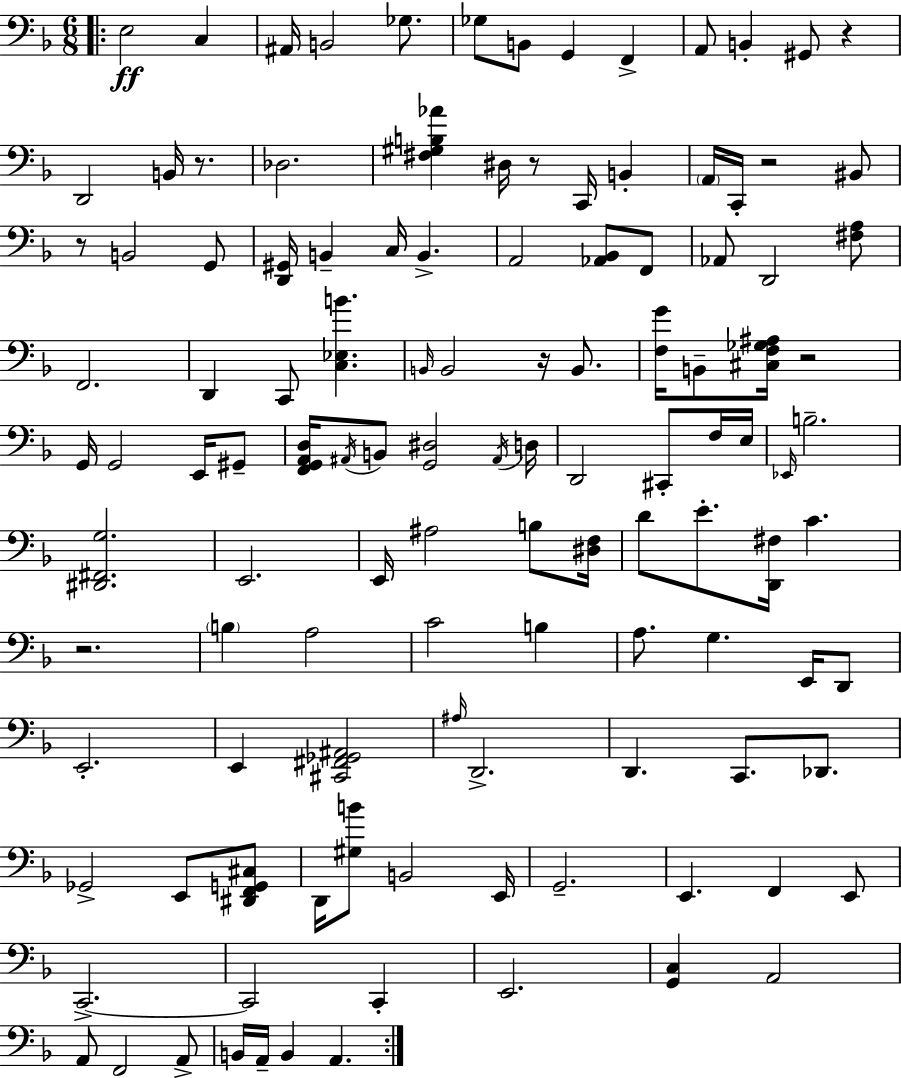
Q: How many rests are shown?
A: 8